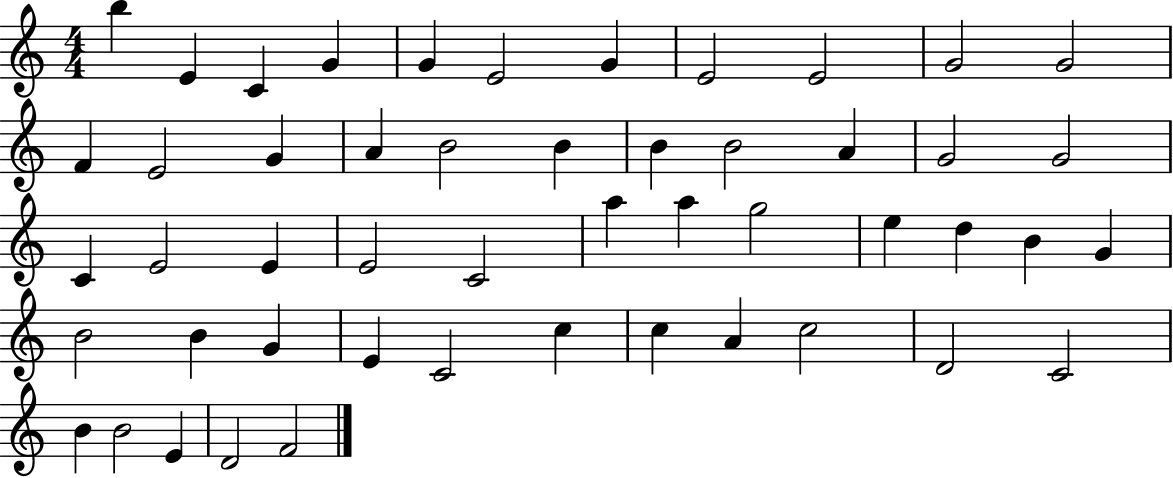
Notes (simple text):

B5/q E4/q C4/q G4/q G4/q E4/h G4/q E4/h E4/h G4/h G4/h F4/q E4/h G4/q A4/q B4/h B4/q B4/q B4/h A4/q G4/h G4/h C4/q E4/h E4/q E4/h C4/h A5/q A5/q G5/h E5/q D5/q B4/q G4/q B4/h B4/q G4/q E4/q C4/h C5/q C5/q A4/q C5/h D4/h C4/h B4/q B4/h E4/q D4/h F4/h